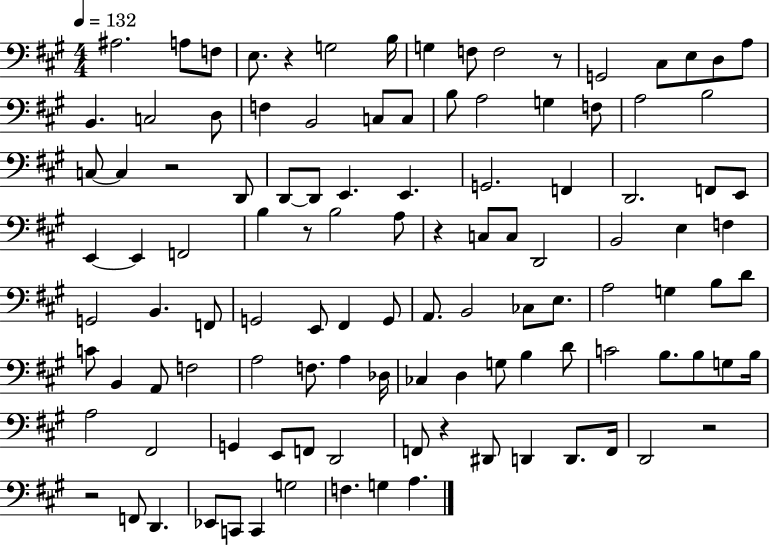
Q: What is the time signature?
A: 4/4